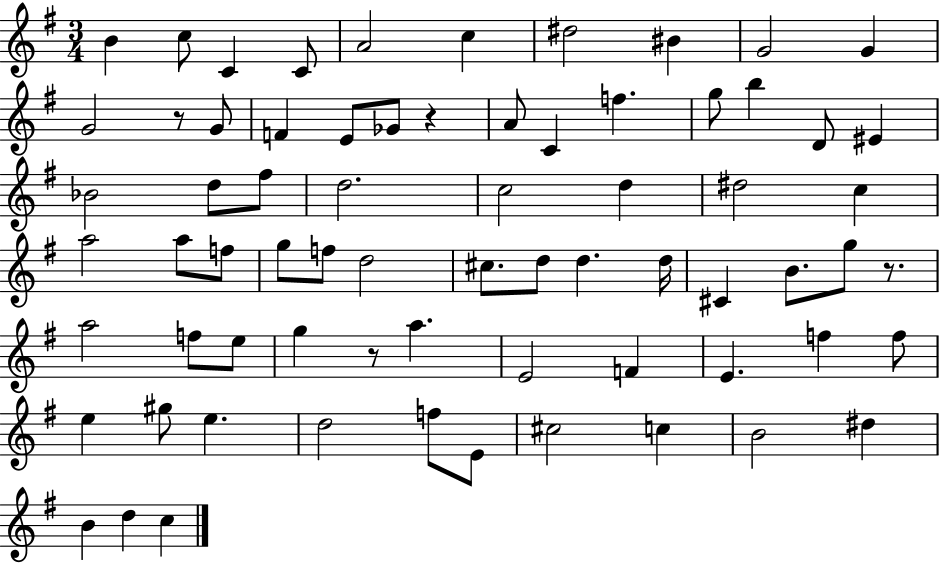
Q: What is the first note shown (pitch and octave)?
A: B4